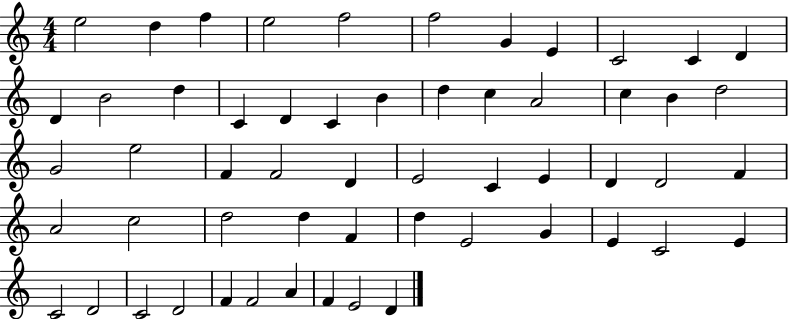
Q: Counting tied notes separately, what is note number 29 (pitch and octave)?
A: D4